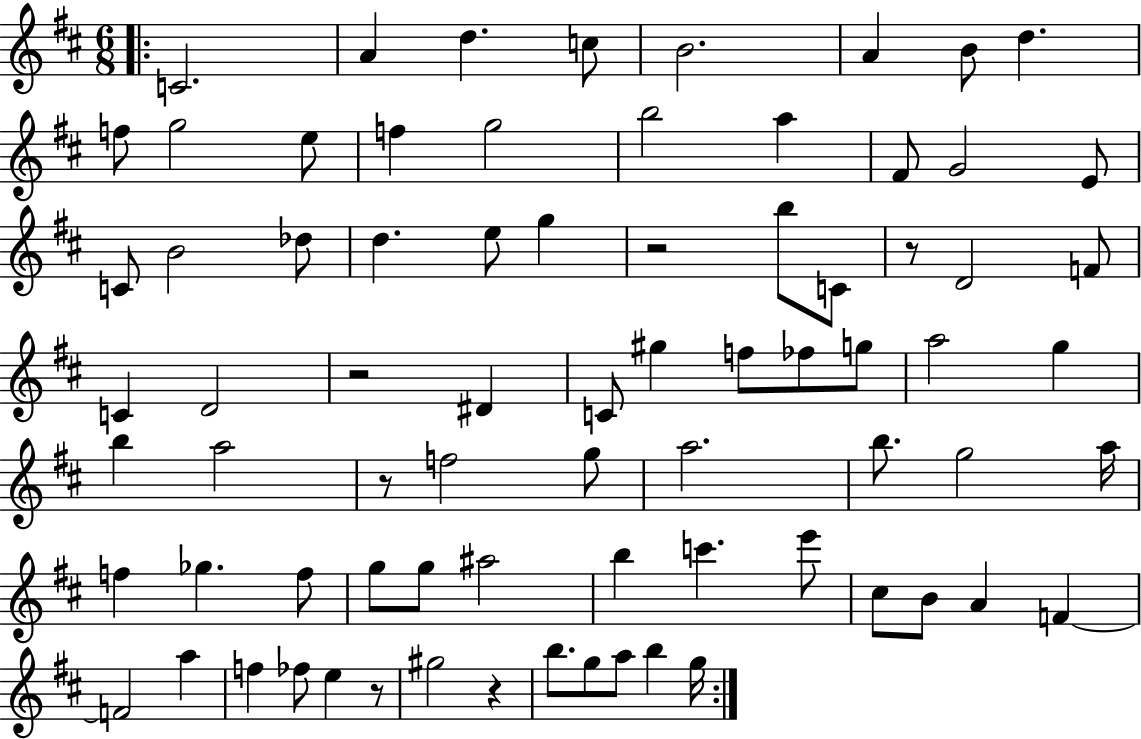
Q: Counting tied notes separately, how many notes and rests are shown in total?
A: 76